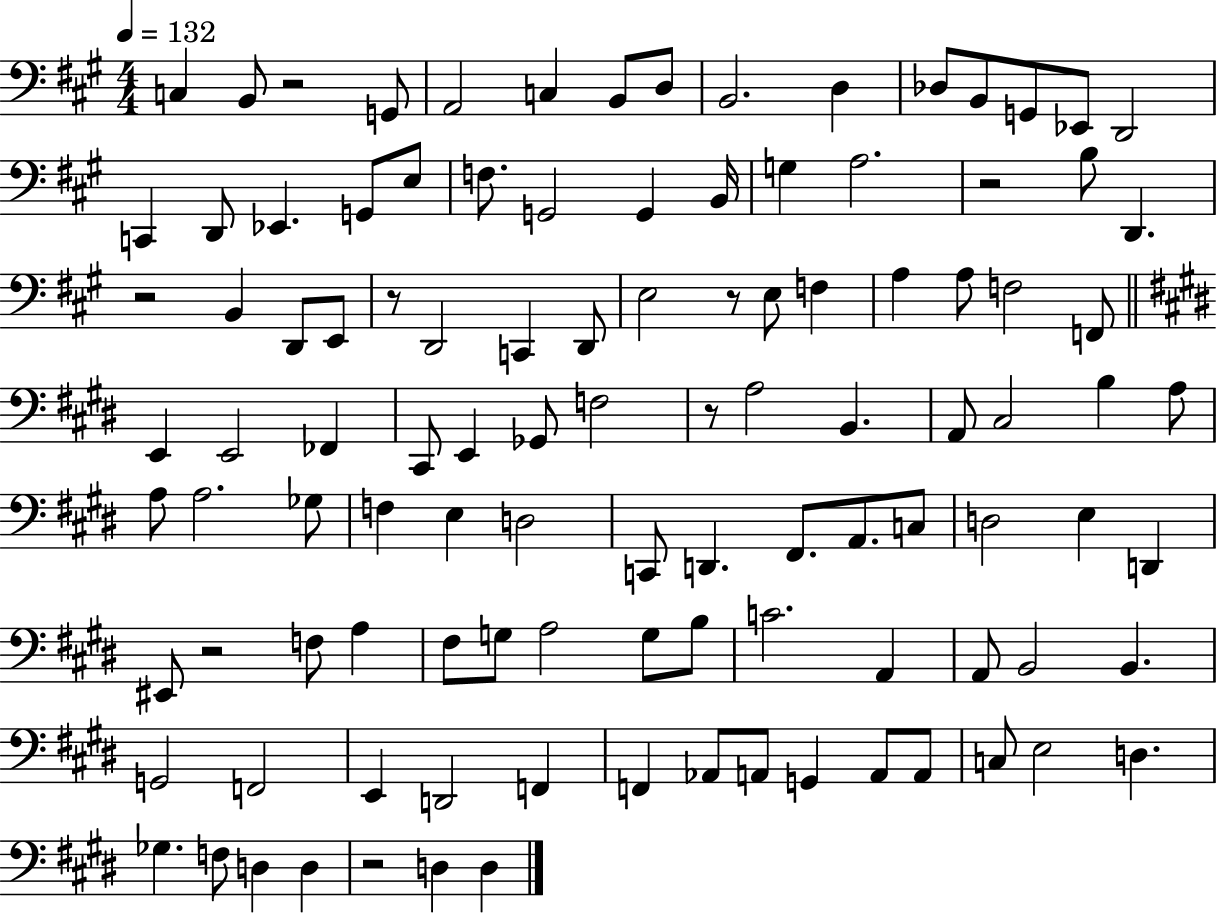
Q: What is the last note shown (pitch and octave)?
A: D3